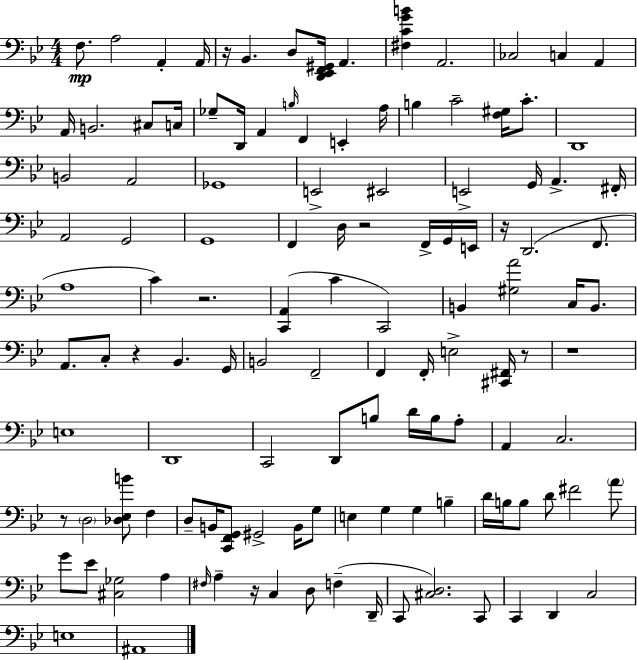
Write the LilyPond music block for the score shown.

{
  \clef bass
  \numericTimeSignature
  \time 4/4
  \key bes \major
  f8.\mp a2 a,4-. a,16 | r16 bes,4. d8 <d, ees, f, gis,>16 a,4. | <fis c' g' b'>4 a,2. | ces2 c4 a,4 | \break a,16 b,2. cis8 c16 | ges8-- d,16 a,4 \grace { b16 } f,4 e,4-. a16 | b4 c'2-- <f gis>16 c'8.-. | d,1 | \break b,2 a,2 | ges,1 | e,2-> eis,2 | e,2-> g,16 a,4.-> fis,16-. | \break a,2 g,2 | g,1 | f,4 d16 r2 f,16-> g,16 e,16 | r16 d,2.( f,8. | \break a1 | c'4) r2. | <c, a,>4( c'4 c,2) | b,4 <gis a'>2 c16 b,8. | \break a,8. c8-. r4 bes,4. g,16 | b,2 f,2-- | f,4 f,16-. e2-> <cis, fis,>16 r8 | r1 | \break e1 | d,1 | c,2 d,8 b8 d'16 b16 a8-. | a,4 c2. | \break r8 \parenthesize d2 <des ees b'>8 f4 | d8-- b,16 <c, f, g,>8 gis,2-> b,16 g8 | e4 g4 g4 b4-- | d'16 b16 b8 d'8 fis'2 \parenthesize a'8 | \break g'8 ees'8 <cis ges>2 a4 | \grace { fis16 } a4-- r16 c4 d8 f4--( d,16-- | c,8 <cis d>2.) c,8 | c,4 d,4 c2 | \break e1 | ais,1 | \bar "|."
}